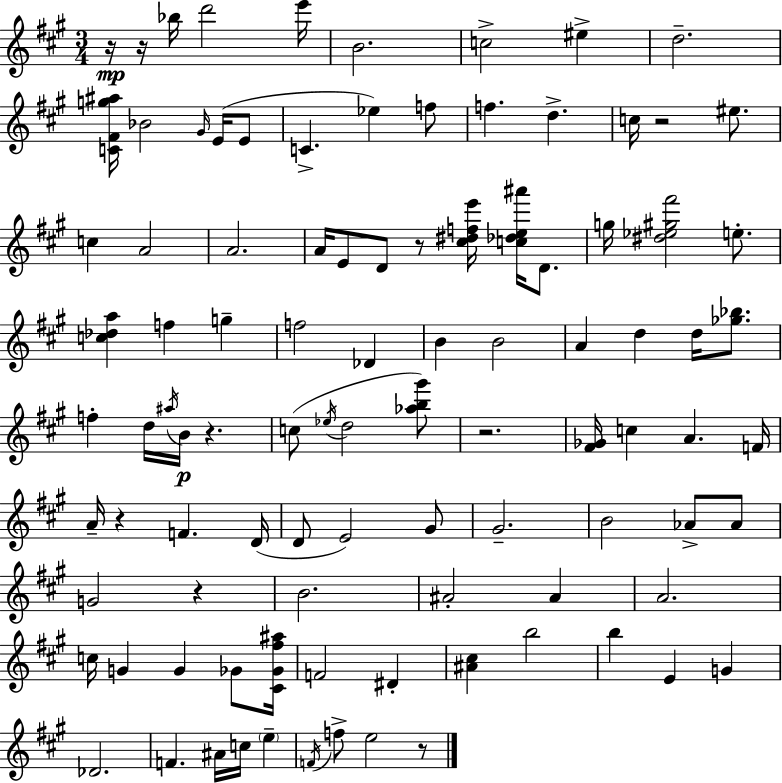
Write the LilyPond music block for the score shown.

{
  \clef treble
  \numericTimeSignature
  \time 3/4
  \key a \major
  r16\mp r16 bes''16 d'''2 e'''16 | b'2. | c''2-> eis''4-> | d''2.-- | \break <c' fis' g'' ais''>16 bes'2 \grace { gis'16 }( e'16 e'8 | c'4.-> ees''4) f''8 | f''4. d''4.-> | c''16 r2 eis''8. | \break c''4 a'2 | a'2. | a'16 e'8 d'8 r8 <cis'' dis'' f'' e'''>16 <c'' des'' e'' ais'''>16 d'8. | g''16 <dis'' ees'' gis'' fis'''>2 e''8.-. | \break <c'' des'' a''>4 f''4 g''4-- | f''2 des'4 | b'4 b'2 | a'4 d''4 d''16 <ges'' bes''>8. | \break f''4-. d''16 \acciaccatura { ais''16 } b'16\p r4. | c''8( \acciaccatura { ees''16 } d''2 <aes'' b'' gis'''>8) | r2. | <fis' ges'>16 c''4 a'4. f'16 | \break a'16-- r4 f'4. d'16( | d'8 e'2) gis'8 | gis'2.-- | b'2 aes'8-> aes'8 | \break g'2 r4 | b'2. | ais'2-. ais'4 | a'2. | \break c''16 g'4 g'4 ges'8 <cis' ges' fis'' ais''>16 | f'2 dis'4-. | <ais' cis''>4 b''2 | b''4 e'4 g'4 | \break des'2. | f'4. ais'16 c''16 \parenthesize e''4-- | \acciaccatura { f'16 } f''8-> e''2 r8 | \bar "|."
}